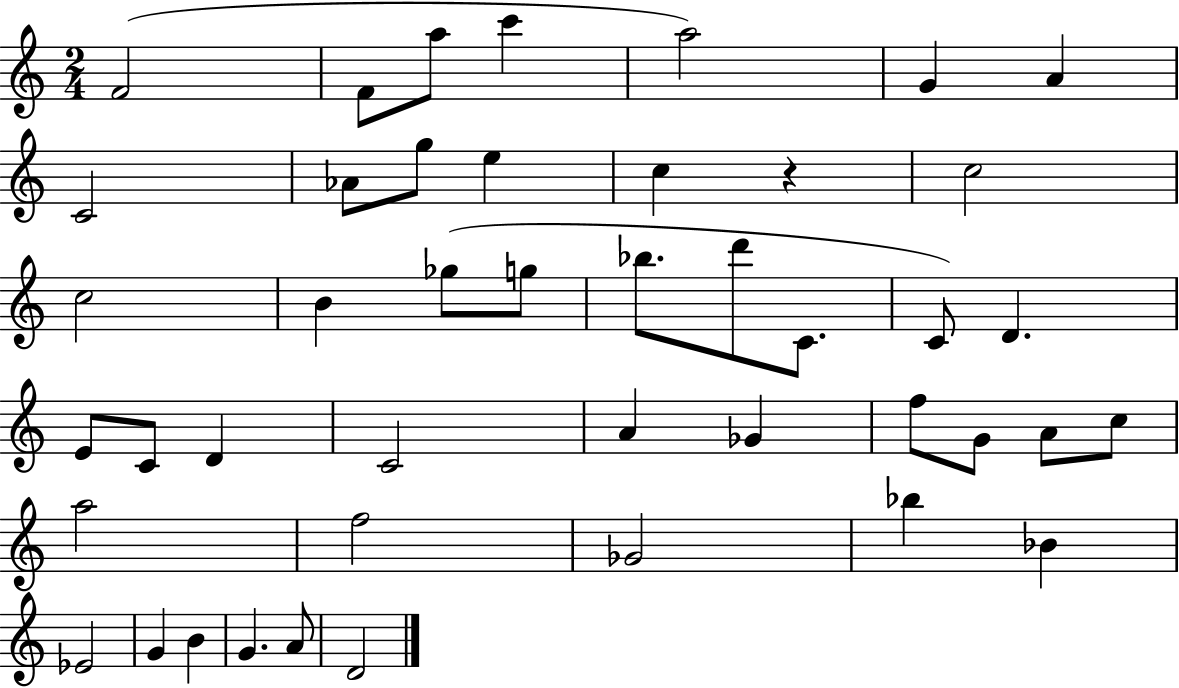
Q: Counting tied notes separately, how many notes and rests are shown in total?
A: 44